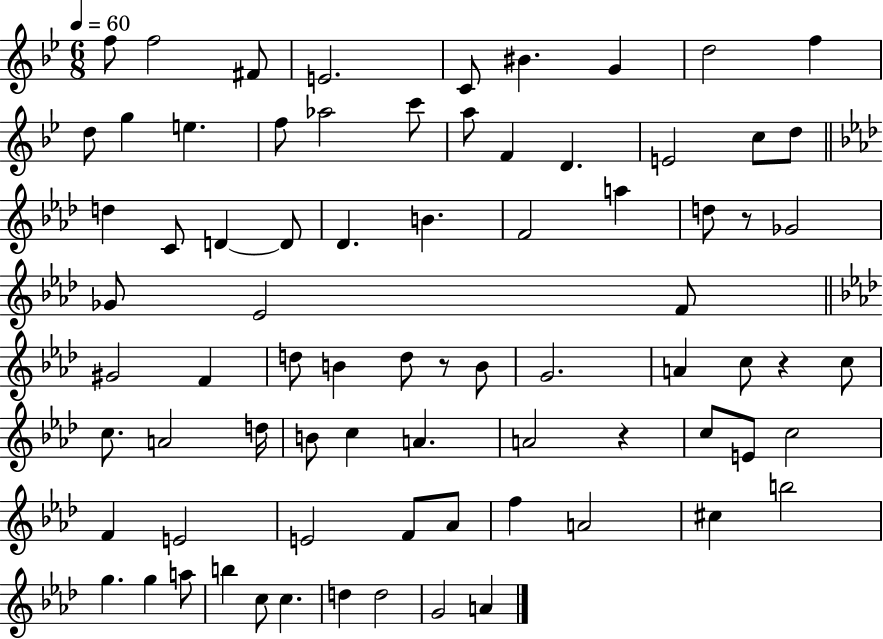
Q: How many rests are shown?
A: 4